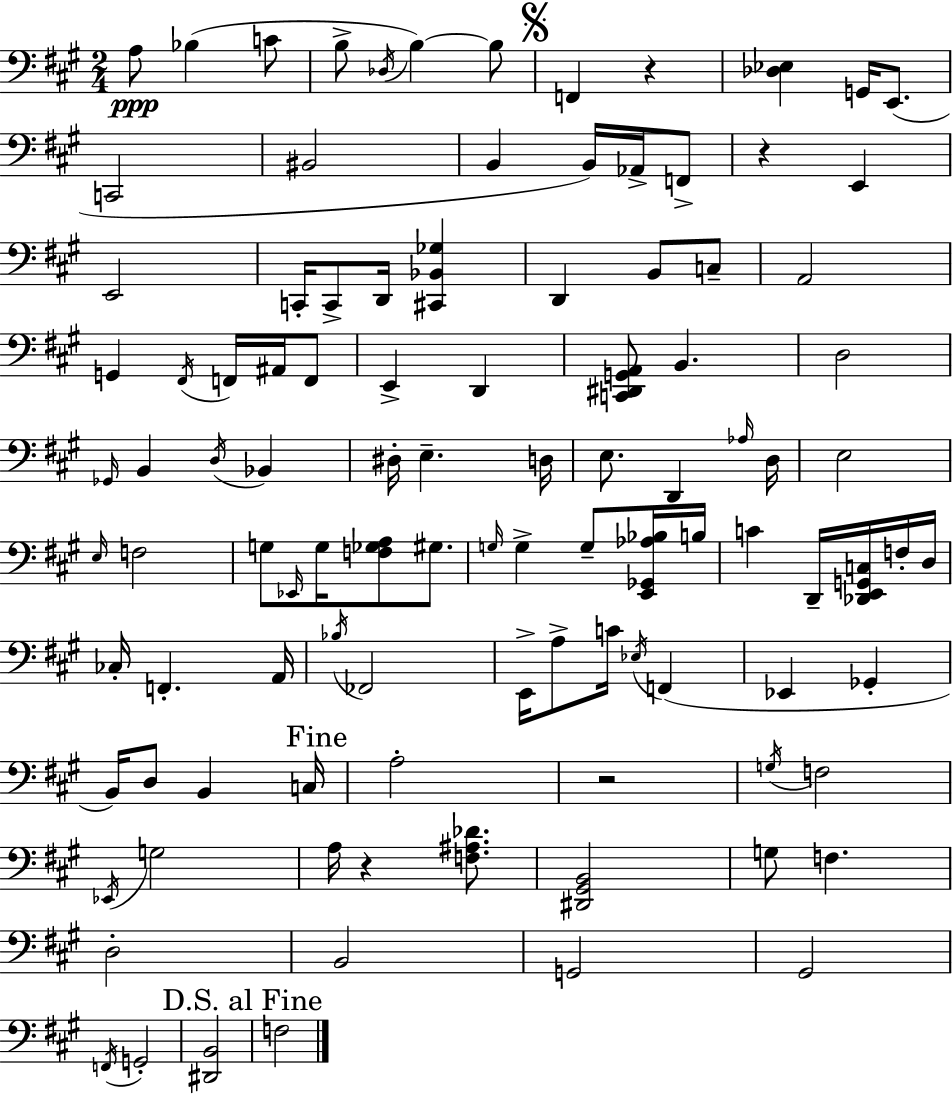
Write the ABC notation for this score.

X:1
T:
M:2/4
L:1/8
K:A clef=bass
!ppp!A, (_B,2 =C | !accent!B, {/_D,/2} B,2-) B, !segno!| =F,,2 z2 | [_D,_E,]2 =G,,/2 (=E,,3/2 |
=C,,4 | ^B,,4 | B,,2 B,,/2) !accent!_A,,/2 !accent!=F,, | z2 E,,2 |
E,,4 | .=C,,/2 !accent!=C,, D,,/2 [^C,,_B,,_G,]2 | D,,2 B,, !tenuto!=C, | A,,4 |
=G,,2 {/F,,/2} =F,,/2 ^A,,/2 =F,, | !accent!E,,2 D,,2 | [=C,,^D,,=G,,A,,] B,,3 | D,4 |
{_G,,/2} B,,2 {/D,/2} _B,,2 | .^D,/2 !tenuto!E,3 =D,/2 | E,3/2 D,,2 {_A,/2} D,/2 | E,4 |
{E,/2} =F,4 | =G, {_E,,/2} =G,/2 [=F,_G,A,] ^G,3/2 | {=G,/2} !accent!=G,2 !tenuto!=G, [E,,_G,,_A,_B,]/2 =B,/2 | =C2 !tenuto!D,,/2 [_D,,E,,=G,,=C,]/2 .=F,/2 =D,/2 |
._C,/2 .=F,,3 A,,/2 | {/_B,/2} _F,,4 | !accent!E,,/2 !accent!A, =C/2 {/_E,/2} (=F,,2 | _E,,2 ._G,,2 |
B,,/2) D, B,,2 =C,/2 "^Fine"| .A,4 | z4 | {/=G,/2} =F,4 |
{/_E,,/2} =G,4 | A,/2 z2 [=F,^A,_D]3/2 | [^D,,G,,B,,]4 | =G, =F,3 |
.D,4 | B,,4 | =G,,4 | G,,4 |
{/=F,,/2} .=G,,4 | [^D,,B,,]4 | =F,4 "^D.S. al Fine"|]